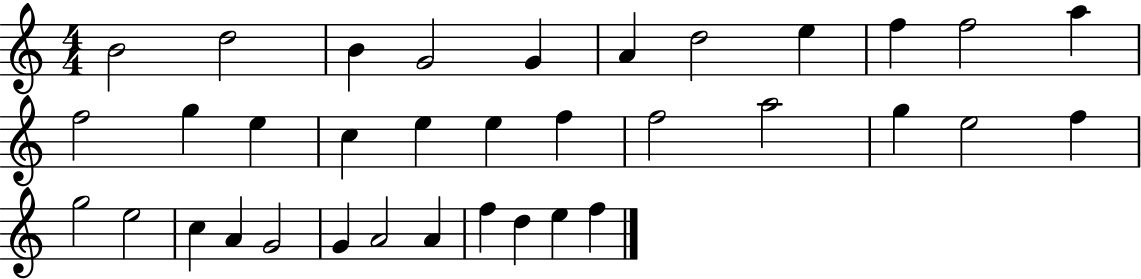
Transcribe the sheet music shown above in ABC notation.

X:1
T:
M:4/4
L:1/8
K:C
B4 d4 | B2 G4 G2 | A2 d4 e2 | f2 f4 a2 |
f4 g2 e2 | c2 e2 e2 f2 | f4 a4 | g2 e4 f2 |
g4 e4 | c2 A2 G4 | G2 A4 A2 | f2 d2 e2 f2 |]